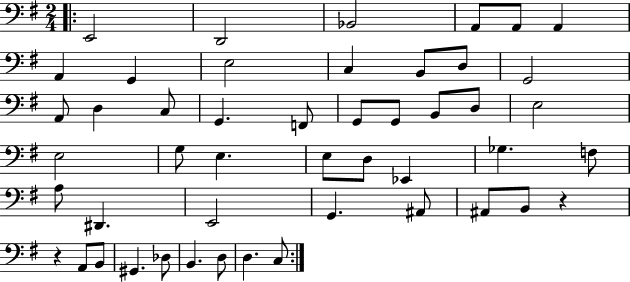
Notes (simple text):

E2/h D2/h Bb2/h A2/e A2/e A2/q A2/q G2/q E3/h C3/q B2/e D3/e G2/h A2/e D3/q C3/e G2/q. F2/e G2/e G2/e B2/e D3/e E3/h E3/h G3/e E3/q. E3/e D3/e Eb2/q Gb3/q. F3/e A3/e D#2/q. E2/h G2/q. A#2/e A#2/e B2/e R/q R/q A2/e B2/e G#2/q. Db3/e B2/q. D3/e D3/q. C3/e